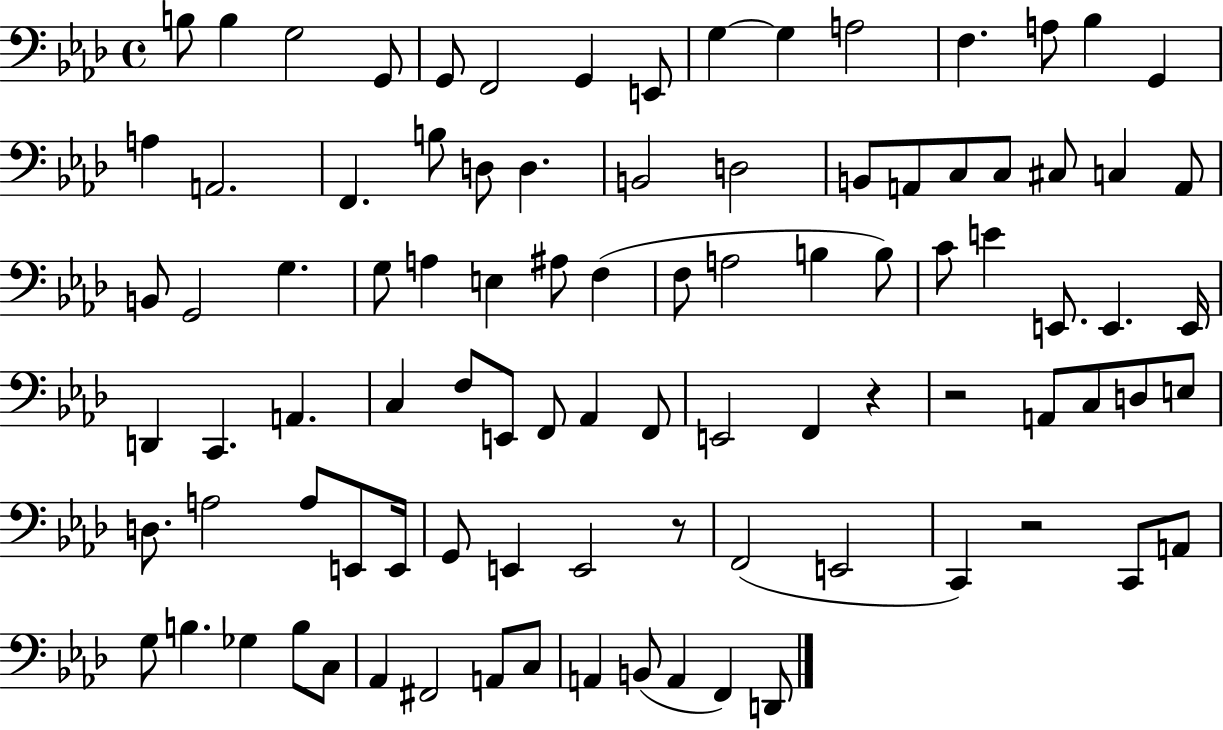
X:1
T:
M:C
L:1/8
K:Ab clef=bass
=B, =B,2 G,4 G,, | G,, F,,4 G,,2 =E,, | G,2- G,2 =A,4 | F,3 =A, B,2 G,,2 |
=A,2 =A,,6 | F,,3 =B, =D, =D,3 | =B,,4 =D,4 | =B,, =A,, C, C, ^C, =C,2 =A,, |
=B,, G,,4 G,3 | G, =A,2 =E,2 ^A, (F,2 | F, =A,4 =B,2 =B,) | C =E2 =E,,3/2 =E,,3 =E,,/2 |
=D,,2 C,,3 =A,,3 | C,2 F, =E,, F,, A,,2 F,, | =E,,4 F,,2 z2 | z4 =A,, C, =D, =E, |
=D,3/2 =A,4 =A, =E,, =E,,/2 | G,, =E,,2 =E,,4 z | (F,,4 =E,,4 | C,,2) z4 C,, =A,, |
G, =B,3 _G,2 =B, C, | A,,2 ^F,,4 =A,, C, | =A,,2 (=B,, =A,,2 F,,2) =D,, |]